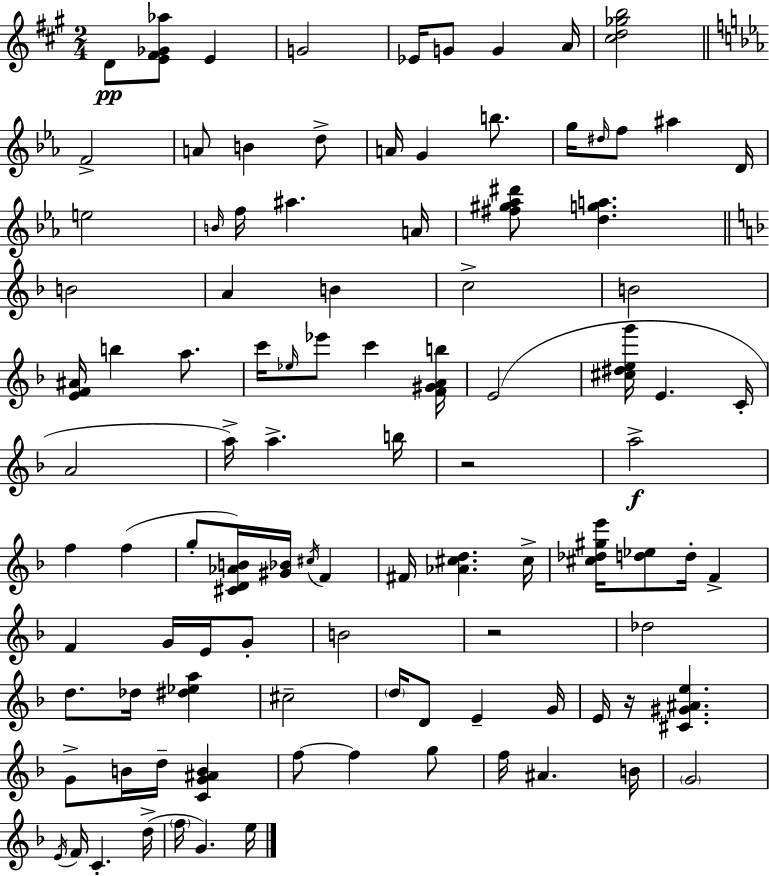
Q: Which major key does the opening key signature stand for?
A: A major